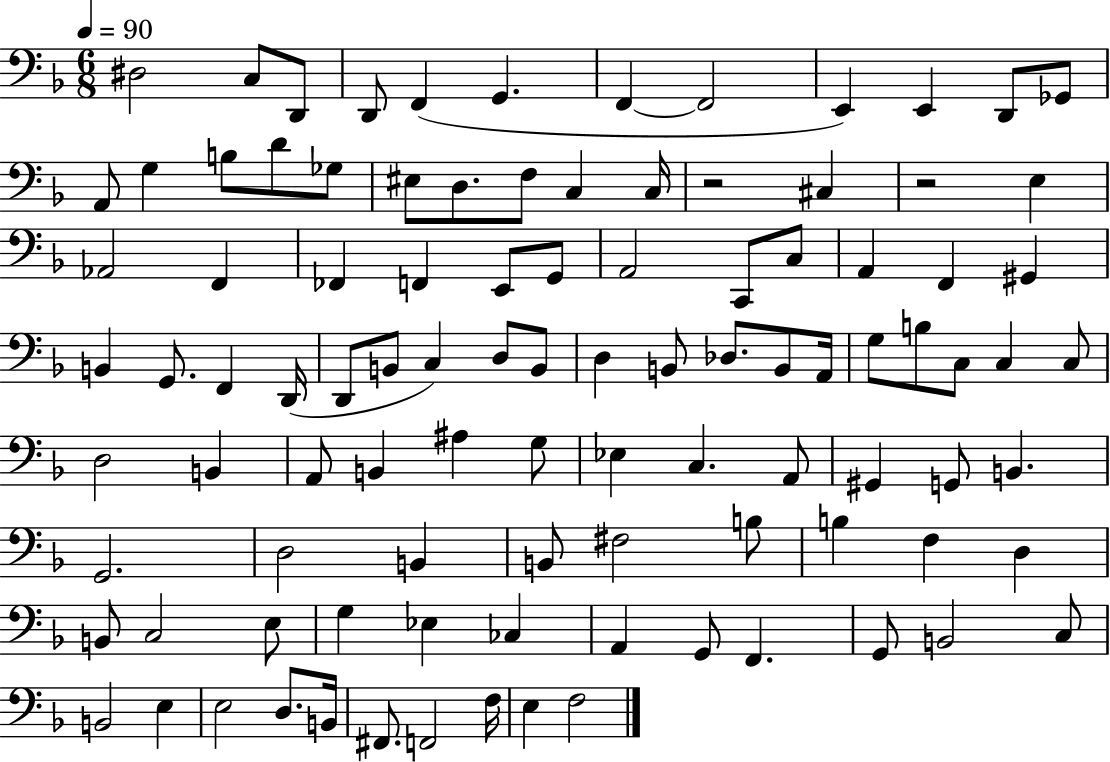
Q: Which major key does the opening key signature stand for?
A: F major